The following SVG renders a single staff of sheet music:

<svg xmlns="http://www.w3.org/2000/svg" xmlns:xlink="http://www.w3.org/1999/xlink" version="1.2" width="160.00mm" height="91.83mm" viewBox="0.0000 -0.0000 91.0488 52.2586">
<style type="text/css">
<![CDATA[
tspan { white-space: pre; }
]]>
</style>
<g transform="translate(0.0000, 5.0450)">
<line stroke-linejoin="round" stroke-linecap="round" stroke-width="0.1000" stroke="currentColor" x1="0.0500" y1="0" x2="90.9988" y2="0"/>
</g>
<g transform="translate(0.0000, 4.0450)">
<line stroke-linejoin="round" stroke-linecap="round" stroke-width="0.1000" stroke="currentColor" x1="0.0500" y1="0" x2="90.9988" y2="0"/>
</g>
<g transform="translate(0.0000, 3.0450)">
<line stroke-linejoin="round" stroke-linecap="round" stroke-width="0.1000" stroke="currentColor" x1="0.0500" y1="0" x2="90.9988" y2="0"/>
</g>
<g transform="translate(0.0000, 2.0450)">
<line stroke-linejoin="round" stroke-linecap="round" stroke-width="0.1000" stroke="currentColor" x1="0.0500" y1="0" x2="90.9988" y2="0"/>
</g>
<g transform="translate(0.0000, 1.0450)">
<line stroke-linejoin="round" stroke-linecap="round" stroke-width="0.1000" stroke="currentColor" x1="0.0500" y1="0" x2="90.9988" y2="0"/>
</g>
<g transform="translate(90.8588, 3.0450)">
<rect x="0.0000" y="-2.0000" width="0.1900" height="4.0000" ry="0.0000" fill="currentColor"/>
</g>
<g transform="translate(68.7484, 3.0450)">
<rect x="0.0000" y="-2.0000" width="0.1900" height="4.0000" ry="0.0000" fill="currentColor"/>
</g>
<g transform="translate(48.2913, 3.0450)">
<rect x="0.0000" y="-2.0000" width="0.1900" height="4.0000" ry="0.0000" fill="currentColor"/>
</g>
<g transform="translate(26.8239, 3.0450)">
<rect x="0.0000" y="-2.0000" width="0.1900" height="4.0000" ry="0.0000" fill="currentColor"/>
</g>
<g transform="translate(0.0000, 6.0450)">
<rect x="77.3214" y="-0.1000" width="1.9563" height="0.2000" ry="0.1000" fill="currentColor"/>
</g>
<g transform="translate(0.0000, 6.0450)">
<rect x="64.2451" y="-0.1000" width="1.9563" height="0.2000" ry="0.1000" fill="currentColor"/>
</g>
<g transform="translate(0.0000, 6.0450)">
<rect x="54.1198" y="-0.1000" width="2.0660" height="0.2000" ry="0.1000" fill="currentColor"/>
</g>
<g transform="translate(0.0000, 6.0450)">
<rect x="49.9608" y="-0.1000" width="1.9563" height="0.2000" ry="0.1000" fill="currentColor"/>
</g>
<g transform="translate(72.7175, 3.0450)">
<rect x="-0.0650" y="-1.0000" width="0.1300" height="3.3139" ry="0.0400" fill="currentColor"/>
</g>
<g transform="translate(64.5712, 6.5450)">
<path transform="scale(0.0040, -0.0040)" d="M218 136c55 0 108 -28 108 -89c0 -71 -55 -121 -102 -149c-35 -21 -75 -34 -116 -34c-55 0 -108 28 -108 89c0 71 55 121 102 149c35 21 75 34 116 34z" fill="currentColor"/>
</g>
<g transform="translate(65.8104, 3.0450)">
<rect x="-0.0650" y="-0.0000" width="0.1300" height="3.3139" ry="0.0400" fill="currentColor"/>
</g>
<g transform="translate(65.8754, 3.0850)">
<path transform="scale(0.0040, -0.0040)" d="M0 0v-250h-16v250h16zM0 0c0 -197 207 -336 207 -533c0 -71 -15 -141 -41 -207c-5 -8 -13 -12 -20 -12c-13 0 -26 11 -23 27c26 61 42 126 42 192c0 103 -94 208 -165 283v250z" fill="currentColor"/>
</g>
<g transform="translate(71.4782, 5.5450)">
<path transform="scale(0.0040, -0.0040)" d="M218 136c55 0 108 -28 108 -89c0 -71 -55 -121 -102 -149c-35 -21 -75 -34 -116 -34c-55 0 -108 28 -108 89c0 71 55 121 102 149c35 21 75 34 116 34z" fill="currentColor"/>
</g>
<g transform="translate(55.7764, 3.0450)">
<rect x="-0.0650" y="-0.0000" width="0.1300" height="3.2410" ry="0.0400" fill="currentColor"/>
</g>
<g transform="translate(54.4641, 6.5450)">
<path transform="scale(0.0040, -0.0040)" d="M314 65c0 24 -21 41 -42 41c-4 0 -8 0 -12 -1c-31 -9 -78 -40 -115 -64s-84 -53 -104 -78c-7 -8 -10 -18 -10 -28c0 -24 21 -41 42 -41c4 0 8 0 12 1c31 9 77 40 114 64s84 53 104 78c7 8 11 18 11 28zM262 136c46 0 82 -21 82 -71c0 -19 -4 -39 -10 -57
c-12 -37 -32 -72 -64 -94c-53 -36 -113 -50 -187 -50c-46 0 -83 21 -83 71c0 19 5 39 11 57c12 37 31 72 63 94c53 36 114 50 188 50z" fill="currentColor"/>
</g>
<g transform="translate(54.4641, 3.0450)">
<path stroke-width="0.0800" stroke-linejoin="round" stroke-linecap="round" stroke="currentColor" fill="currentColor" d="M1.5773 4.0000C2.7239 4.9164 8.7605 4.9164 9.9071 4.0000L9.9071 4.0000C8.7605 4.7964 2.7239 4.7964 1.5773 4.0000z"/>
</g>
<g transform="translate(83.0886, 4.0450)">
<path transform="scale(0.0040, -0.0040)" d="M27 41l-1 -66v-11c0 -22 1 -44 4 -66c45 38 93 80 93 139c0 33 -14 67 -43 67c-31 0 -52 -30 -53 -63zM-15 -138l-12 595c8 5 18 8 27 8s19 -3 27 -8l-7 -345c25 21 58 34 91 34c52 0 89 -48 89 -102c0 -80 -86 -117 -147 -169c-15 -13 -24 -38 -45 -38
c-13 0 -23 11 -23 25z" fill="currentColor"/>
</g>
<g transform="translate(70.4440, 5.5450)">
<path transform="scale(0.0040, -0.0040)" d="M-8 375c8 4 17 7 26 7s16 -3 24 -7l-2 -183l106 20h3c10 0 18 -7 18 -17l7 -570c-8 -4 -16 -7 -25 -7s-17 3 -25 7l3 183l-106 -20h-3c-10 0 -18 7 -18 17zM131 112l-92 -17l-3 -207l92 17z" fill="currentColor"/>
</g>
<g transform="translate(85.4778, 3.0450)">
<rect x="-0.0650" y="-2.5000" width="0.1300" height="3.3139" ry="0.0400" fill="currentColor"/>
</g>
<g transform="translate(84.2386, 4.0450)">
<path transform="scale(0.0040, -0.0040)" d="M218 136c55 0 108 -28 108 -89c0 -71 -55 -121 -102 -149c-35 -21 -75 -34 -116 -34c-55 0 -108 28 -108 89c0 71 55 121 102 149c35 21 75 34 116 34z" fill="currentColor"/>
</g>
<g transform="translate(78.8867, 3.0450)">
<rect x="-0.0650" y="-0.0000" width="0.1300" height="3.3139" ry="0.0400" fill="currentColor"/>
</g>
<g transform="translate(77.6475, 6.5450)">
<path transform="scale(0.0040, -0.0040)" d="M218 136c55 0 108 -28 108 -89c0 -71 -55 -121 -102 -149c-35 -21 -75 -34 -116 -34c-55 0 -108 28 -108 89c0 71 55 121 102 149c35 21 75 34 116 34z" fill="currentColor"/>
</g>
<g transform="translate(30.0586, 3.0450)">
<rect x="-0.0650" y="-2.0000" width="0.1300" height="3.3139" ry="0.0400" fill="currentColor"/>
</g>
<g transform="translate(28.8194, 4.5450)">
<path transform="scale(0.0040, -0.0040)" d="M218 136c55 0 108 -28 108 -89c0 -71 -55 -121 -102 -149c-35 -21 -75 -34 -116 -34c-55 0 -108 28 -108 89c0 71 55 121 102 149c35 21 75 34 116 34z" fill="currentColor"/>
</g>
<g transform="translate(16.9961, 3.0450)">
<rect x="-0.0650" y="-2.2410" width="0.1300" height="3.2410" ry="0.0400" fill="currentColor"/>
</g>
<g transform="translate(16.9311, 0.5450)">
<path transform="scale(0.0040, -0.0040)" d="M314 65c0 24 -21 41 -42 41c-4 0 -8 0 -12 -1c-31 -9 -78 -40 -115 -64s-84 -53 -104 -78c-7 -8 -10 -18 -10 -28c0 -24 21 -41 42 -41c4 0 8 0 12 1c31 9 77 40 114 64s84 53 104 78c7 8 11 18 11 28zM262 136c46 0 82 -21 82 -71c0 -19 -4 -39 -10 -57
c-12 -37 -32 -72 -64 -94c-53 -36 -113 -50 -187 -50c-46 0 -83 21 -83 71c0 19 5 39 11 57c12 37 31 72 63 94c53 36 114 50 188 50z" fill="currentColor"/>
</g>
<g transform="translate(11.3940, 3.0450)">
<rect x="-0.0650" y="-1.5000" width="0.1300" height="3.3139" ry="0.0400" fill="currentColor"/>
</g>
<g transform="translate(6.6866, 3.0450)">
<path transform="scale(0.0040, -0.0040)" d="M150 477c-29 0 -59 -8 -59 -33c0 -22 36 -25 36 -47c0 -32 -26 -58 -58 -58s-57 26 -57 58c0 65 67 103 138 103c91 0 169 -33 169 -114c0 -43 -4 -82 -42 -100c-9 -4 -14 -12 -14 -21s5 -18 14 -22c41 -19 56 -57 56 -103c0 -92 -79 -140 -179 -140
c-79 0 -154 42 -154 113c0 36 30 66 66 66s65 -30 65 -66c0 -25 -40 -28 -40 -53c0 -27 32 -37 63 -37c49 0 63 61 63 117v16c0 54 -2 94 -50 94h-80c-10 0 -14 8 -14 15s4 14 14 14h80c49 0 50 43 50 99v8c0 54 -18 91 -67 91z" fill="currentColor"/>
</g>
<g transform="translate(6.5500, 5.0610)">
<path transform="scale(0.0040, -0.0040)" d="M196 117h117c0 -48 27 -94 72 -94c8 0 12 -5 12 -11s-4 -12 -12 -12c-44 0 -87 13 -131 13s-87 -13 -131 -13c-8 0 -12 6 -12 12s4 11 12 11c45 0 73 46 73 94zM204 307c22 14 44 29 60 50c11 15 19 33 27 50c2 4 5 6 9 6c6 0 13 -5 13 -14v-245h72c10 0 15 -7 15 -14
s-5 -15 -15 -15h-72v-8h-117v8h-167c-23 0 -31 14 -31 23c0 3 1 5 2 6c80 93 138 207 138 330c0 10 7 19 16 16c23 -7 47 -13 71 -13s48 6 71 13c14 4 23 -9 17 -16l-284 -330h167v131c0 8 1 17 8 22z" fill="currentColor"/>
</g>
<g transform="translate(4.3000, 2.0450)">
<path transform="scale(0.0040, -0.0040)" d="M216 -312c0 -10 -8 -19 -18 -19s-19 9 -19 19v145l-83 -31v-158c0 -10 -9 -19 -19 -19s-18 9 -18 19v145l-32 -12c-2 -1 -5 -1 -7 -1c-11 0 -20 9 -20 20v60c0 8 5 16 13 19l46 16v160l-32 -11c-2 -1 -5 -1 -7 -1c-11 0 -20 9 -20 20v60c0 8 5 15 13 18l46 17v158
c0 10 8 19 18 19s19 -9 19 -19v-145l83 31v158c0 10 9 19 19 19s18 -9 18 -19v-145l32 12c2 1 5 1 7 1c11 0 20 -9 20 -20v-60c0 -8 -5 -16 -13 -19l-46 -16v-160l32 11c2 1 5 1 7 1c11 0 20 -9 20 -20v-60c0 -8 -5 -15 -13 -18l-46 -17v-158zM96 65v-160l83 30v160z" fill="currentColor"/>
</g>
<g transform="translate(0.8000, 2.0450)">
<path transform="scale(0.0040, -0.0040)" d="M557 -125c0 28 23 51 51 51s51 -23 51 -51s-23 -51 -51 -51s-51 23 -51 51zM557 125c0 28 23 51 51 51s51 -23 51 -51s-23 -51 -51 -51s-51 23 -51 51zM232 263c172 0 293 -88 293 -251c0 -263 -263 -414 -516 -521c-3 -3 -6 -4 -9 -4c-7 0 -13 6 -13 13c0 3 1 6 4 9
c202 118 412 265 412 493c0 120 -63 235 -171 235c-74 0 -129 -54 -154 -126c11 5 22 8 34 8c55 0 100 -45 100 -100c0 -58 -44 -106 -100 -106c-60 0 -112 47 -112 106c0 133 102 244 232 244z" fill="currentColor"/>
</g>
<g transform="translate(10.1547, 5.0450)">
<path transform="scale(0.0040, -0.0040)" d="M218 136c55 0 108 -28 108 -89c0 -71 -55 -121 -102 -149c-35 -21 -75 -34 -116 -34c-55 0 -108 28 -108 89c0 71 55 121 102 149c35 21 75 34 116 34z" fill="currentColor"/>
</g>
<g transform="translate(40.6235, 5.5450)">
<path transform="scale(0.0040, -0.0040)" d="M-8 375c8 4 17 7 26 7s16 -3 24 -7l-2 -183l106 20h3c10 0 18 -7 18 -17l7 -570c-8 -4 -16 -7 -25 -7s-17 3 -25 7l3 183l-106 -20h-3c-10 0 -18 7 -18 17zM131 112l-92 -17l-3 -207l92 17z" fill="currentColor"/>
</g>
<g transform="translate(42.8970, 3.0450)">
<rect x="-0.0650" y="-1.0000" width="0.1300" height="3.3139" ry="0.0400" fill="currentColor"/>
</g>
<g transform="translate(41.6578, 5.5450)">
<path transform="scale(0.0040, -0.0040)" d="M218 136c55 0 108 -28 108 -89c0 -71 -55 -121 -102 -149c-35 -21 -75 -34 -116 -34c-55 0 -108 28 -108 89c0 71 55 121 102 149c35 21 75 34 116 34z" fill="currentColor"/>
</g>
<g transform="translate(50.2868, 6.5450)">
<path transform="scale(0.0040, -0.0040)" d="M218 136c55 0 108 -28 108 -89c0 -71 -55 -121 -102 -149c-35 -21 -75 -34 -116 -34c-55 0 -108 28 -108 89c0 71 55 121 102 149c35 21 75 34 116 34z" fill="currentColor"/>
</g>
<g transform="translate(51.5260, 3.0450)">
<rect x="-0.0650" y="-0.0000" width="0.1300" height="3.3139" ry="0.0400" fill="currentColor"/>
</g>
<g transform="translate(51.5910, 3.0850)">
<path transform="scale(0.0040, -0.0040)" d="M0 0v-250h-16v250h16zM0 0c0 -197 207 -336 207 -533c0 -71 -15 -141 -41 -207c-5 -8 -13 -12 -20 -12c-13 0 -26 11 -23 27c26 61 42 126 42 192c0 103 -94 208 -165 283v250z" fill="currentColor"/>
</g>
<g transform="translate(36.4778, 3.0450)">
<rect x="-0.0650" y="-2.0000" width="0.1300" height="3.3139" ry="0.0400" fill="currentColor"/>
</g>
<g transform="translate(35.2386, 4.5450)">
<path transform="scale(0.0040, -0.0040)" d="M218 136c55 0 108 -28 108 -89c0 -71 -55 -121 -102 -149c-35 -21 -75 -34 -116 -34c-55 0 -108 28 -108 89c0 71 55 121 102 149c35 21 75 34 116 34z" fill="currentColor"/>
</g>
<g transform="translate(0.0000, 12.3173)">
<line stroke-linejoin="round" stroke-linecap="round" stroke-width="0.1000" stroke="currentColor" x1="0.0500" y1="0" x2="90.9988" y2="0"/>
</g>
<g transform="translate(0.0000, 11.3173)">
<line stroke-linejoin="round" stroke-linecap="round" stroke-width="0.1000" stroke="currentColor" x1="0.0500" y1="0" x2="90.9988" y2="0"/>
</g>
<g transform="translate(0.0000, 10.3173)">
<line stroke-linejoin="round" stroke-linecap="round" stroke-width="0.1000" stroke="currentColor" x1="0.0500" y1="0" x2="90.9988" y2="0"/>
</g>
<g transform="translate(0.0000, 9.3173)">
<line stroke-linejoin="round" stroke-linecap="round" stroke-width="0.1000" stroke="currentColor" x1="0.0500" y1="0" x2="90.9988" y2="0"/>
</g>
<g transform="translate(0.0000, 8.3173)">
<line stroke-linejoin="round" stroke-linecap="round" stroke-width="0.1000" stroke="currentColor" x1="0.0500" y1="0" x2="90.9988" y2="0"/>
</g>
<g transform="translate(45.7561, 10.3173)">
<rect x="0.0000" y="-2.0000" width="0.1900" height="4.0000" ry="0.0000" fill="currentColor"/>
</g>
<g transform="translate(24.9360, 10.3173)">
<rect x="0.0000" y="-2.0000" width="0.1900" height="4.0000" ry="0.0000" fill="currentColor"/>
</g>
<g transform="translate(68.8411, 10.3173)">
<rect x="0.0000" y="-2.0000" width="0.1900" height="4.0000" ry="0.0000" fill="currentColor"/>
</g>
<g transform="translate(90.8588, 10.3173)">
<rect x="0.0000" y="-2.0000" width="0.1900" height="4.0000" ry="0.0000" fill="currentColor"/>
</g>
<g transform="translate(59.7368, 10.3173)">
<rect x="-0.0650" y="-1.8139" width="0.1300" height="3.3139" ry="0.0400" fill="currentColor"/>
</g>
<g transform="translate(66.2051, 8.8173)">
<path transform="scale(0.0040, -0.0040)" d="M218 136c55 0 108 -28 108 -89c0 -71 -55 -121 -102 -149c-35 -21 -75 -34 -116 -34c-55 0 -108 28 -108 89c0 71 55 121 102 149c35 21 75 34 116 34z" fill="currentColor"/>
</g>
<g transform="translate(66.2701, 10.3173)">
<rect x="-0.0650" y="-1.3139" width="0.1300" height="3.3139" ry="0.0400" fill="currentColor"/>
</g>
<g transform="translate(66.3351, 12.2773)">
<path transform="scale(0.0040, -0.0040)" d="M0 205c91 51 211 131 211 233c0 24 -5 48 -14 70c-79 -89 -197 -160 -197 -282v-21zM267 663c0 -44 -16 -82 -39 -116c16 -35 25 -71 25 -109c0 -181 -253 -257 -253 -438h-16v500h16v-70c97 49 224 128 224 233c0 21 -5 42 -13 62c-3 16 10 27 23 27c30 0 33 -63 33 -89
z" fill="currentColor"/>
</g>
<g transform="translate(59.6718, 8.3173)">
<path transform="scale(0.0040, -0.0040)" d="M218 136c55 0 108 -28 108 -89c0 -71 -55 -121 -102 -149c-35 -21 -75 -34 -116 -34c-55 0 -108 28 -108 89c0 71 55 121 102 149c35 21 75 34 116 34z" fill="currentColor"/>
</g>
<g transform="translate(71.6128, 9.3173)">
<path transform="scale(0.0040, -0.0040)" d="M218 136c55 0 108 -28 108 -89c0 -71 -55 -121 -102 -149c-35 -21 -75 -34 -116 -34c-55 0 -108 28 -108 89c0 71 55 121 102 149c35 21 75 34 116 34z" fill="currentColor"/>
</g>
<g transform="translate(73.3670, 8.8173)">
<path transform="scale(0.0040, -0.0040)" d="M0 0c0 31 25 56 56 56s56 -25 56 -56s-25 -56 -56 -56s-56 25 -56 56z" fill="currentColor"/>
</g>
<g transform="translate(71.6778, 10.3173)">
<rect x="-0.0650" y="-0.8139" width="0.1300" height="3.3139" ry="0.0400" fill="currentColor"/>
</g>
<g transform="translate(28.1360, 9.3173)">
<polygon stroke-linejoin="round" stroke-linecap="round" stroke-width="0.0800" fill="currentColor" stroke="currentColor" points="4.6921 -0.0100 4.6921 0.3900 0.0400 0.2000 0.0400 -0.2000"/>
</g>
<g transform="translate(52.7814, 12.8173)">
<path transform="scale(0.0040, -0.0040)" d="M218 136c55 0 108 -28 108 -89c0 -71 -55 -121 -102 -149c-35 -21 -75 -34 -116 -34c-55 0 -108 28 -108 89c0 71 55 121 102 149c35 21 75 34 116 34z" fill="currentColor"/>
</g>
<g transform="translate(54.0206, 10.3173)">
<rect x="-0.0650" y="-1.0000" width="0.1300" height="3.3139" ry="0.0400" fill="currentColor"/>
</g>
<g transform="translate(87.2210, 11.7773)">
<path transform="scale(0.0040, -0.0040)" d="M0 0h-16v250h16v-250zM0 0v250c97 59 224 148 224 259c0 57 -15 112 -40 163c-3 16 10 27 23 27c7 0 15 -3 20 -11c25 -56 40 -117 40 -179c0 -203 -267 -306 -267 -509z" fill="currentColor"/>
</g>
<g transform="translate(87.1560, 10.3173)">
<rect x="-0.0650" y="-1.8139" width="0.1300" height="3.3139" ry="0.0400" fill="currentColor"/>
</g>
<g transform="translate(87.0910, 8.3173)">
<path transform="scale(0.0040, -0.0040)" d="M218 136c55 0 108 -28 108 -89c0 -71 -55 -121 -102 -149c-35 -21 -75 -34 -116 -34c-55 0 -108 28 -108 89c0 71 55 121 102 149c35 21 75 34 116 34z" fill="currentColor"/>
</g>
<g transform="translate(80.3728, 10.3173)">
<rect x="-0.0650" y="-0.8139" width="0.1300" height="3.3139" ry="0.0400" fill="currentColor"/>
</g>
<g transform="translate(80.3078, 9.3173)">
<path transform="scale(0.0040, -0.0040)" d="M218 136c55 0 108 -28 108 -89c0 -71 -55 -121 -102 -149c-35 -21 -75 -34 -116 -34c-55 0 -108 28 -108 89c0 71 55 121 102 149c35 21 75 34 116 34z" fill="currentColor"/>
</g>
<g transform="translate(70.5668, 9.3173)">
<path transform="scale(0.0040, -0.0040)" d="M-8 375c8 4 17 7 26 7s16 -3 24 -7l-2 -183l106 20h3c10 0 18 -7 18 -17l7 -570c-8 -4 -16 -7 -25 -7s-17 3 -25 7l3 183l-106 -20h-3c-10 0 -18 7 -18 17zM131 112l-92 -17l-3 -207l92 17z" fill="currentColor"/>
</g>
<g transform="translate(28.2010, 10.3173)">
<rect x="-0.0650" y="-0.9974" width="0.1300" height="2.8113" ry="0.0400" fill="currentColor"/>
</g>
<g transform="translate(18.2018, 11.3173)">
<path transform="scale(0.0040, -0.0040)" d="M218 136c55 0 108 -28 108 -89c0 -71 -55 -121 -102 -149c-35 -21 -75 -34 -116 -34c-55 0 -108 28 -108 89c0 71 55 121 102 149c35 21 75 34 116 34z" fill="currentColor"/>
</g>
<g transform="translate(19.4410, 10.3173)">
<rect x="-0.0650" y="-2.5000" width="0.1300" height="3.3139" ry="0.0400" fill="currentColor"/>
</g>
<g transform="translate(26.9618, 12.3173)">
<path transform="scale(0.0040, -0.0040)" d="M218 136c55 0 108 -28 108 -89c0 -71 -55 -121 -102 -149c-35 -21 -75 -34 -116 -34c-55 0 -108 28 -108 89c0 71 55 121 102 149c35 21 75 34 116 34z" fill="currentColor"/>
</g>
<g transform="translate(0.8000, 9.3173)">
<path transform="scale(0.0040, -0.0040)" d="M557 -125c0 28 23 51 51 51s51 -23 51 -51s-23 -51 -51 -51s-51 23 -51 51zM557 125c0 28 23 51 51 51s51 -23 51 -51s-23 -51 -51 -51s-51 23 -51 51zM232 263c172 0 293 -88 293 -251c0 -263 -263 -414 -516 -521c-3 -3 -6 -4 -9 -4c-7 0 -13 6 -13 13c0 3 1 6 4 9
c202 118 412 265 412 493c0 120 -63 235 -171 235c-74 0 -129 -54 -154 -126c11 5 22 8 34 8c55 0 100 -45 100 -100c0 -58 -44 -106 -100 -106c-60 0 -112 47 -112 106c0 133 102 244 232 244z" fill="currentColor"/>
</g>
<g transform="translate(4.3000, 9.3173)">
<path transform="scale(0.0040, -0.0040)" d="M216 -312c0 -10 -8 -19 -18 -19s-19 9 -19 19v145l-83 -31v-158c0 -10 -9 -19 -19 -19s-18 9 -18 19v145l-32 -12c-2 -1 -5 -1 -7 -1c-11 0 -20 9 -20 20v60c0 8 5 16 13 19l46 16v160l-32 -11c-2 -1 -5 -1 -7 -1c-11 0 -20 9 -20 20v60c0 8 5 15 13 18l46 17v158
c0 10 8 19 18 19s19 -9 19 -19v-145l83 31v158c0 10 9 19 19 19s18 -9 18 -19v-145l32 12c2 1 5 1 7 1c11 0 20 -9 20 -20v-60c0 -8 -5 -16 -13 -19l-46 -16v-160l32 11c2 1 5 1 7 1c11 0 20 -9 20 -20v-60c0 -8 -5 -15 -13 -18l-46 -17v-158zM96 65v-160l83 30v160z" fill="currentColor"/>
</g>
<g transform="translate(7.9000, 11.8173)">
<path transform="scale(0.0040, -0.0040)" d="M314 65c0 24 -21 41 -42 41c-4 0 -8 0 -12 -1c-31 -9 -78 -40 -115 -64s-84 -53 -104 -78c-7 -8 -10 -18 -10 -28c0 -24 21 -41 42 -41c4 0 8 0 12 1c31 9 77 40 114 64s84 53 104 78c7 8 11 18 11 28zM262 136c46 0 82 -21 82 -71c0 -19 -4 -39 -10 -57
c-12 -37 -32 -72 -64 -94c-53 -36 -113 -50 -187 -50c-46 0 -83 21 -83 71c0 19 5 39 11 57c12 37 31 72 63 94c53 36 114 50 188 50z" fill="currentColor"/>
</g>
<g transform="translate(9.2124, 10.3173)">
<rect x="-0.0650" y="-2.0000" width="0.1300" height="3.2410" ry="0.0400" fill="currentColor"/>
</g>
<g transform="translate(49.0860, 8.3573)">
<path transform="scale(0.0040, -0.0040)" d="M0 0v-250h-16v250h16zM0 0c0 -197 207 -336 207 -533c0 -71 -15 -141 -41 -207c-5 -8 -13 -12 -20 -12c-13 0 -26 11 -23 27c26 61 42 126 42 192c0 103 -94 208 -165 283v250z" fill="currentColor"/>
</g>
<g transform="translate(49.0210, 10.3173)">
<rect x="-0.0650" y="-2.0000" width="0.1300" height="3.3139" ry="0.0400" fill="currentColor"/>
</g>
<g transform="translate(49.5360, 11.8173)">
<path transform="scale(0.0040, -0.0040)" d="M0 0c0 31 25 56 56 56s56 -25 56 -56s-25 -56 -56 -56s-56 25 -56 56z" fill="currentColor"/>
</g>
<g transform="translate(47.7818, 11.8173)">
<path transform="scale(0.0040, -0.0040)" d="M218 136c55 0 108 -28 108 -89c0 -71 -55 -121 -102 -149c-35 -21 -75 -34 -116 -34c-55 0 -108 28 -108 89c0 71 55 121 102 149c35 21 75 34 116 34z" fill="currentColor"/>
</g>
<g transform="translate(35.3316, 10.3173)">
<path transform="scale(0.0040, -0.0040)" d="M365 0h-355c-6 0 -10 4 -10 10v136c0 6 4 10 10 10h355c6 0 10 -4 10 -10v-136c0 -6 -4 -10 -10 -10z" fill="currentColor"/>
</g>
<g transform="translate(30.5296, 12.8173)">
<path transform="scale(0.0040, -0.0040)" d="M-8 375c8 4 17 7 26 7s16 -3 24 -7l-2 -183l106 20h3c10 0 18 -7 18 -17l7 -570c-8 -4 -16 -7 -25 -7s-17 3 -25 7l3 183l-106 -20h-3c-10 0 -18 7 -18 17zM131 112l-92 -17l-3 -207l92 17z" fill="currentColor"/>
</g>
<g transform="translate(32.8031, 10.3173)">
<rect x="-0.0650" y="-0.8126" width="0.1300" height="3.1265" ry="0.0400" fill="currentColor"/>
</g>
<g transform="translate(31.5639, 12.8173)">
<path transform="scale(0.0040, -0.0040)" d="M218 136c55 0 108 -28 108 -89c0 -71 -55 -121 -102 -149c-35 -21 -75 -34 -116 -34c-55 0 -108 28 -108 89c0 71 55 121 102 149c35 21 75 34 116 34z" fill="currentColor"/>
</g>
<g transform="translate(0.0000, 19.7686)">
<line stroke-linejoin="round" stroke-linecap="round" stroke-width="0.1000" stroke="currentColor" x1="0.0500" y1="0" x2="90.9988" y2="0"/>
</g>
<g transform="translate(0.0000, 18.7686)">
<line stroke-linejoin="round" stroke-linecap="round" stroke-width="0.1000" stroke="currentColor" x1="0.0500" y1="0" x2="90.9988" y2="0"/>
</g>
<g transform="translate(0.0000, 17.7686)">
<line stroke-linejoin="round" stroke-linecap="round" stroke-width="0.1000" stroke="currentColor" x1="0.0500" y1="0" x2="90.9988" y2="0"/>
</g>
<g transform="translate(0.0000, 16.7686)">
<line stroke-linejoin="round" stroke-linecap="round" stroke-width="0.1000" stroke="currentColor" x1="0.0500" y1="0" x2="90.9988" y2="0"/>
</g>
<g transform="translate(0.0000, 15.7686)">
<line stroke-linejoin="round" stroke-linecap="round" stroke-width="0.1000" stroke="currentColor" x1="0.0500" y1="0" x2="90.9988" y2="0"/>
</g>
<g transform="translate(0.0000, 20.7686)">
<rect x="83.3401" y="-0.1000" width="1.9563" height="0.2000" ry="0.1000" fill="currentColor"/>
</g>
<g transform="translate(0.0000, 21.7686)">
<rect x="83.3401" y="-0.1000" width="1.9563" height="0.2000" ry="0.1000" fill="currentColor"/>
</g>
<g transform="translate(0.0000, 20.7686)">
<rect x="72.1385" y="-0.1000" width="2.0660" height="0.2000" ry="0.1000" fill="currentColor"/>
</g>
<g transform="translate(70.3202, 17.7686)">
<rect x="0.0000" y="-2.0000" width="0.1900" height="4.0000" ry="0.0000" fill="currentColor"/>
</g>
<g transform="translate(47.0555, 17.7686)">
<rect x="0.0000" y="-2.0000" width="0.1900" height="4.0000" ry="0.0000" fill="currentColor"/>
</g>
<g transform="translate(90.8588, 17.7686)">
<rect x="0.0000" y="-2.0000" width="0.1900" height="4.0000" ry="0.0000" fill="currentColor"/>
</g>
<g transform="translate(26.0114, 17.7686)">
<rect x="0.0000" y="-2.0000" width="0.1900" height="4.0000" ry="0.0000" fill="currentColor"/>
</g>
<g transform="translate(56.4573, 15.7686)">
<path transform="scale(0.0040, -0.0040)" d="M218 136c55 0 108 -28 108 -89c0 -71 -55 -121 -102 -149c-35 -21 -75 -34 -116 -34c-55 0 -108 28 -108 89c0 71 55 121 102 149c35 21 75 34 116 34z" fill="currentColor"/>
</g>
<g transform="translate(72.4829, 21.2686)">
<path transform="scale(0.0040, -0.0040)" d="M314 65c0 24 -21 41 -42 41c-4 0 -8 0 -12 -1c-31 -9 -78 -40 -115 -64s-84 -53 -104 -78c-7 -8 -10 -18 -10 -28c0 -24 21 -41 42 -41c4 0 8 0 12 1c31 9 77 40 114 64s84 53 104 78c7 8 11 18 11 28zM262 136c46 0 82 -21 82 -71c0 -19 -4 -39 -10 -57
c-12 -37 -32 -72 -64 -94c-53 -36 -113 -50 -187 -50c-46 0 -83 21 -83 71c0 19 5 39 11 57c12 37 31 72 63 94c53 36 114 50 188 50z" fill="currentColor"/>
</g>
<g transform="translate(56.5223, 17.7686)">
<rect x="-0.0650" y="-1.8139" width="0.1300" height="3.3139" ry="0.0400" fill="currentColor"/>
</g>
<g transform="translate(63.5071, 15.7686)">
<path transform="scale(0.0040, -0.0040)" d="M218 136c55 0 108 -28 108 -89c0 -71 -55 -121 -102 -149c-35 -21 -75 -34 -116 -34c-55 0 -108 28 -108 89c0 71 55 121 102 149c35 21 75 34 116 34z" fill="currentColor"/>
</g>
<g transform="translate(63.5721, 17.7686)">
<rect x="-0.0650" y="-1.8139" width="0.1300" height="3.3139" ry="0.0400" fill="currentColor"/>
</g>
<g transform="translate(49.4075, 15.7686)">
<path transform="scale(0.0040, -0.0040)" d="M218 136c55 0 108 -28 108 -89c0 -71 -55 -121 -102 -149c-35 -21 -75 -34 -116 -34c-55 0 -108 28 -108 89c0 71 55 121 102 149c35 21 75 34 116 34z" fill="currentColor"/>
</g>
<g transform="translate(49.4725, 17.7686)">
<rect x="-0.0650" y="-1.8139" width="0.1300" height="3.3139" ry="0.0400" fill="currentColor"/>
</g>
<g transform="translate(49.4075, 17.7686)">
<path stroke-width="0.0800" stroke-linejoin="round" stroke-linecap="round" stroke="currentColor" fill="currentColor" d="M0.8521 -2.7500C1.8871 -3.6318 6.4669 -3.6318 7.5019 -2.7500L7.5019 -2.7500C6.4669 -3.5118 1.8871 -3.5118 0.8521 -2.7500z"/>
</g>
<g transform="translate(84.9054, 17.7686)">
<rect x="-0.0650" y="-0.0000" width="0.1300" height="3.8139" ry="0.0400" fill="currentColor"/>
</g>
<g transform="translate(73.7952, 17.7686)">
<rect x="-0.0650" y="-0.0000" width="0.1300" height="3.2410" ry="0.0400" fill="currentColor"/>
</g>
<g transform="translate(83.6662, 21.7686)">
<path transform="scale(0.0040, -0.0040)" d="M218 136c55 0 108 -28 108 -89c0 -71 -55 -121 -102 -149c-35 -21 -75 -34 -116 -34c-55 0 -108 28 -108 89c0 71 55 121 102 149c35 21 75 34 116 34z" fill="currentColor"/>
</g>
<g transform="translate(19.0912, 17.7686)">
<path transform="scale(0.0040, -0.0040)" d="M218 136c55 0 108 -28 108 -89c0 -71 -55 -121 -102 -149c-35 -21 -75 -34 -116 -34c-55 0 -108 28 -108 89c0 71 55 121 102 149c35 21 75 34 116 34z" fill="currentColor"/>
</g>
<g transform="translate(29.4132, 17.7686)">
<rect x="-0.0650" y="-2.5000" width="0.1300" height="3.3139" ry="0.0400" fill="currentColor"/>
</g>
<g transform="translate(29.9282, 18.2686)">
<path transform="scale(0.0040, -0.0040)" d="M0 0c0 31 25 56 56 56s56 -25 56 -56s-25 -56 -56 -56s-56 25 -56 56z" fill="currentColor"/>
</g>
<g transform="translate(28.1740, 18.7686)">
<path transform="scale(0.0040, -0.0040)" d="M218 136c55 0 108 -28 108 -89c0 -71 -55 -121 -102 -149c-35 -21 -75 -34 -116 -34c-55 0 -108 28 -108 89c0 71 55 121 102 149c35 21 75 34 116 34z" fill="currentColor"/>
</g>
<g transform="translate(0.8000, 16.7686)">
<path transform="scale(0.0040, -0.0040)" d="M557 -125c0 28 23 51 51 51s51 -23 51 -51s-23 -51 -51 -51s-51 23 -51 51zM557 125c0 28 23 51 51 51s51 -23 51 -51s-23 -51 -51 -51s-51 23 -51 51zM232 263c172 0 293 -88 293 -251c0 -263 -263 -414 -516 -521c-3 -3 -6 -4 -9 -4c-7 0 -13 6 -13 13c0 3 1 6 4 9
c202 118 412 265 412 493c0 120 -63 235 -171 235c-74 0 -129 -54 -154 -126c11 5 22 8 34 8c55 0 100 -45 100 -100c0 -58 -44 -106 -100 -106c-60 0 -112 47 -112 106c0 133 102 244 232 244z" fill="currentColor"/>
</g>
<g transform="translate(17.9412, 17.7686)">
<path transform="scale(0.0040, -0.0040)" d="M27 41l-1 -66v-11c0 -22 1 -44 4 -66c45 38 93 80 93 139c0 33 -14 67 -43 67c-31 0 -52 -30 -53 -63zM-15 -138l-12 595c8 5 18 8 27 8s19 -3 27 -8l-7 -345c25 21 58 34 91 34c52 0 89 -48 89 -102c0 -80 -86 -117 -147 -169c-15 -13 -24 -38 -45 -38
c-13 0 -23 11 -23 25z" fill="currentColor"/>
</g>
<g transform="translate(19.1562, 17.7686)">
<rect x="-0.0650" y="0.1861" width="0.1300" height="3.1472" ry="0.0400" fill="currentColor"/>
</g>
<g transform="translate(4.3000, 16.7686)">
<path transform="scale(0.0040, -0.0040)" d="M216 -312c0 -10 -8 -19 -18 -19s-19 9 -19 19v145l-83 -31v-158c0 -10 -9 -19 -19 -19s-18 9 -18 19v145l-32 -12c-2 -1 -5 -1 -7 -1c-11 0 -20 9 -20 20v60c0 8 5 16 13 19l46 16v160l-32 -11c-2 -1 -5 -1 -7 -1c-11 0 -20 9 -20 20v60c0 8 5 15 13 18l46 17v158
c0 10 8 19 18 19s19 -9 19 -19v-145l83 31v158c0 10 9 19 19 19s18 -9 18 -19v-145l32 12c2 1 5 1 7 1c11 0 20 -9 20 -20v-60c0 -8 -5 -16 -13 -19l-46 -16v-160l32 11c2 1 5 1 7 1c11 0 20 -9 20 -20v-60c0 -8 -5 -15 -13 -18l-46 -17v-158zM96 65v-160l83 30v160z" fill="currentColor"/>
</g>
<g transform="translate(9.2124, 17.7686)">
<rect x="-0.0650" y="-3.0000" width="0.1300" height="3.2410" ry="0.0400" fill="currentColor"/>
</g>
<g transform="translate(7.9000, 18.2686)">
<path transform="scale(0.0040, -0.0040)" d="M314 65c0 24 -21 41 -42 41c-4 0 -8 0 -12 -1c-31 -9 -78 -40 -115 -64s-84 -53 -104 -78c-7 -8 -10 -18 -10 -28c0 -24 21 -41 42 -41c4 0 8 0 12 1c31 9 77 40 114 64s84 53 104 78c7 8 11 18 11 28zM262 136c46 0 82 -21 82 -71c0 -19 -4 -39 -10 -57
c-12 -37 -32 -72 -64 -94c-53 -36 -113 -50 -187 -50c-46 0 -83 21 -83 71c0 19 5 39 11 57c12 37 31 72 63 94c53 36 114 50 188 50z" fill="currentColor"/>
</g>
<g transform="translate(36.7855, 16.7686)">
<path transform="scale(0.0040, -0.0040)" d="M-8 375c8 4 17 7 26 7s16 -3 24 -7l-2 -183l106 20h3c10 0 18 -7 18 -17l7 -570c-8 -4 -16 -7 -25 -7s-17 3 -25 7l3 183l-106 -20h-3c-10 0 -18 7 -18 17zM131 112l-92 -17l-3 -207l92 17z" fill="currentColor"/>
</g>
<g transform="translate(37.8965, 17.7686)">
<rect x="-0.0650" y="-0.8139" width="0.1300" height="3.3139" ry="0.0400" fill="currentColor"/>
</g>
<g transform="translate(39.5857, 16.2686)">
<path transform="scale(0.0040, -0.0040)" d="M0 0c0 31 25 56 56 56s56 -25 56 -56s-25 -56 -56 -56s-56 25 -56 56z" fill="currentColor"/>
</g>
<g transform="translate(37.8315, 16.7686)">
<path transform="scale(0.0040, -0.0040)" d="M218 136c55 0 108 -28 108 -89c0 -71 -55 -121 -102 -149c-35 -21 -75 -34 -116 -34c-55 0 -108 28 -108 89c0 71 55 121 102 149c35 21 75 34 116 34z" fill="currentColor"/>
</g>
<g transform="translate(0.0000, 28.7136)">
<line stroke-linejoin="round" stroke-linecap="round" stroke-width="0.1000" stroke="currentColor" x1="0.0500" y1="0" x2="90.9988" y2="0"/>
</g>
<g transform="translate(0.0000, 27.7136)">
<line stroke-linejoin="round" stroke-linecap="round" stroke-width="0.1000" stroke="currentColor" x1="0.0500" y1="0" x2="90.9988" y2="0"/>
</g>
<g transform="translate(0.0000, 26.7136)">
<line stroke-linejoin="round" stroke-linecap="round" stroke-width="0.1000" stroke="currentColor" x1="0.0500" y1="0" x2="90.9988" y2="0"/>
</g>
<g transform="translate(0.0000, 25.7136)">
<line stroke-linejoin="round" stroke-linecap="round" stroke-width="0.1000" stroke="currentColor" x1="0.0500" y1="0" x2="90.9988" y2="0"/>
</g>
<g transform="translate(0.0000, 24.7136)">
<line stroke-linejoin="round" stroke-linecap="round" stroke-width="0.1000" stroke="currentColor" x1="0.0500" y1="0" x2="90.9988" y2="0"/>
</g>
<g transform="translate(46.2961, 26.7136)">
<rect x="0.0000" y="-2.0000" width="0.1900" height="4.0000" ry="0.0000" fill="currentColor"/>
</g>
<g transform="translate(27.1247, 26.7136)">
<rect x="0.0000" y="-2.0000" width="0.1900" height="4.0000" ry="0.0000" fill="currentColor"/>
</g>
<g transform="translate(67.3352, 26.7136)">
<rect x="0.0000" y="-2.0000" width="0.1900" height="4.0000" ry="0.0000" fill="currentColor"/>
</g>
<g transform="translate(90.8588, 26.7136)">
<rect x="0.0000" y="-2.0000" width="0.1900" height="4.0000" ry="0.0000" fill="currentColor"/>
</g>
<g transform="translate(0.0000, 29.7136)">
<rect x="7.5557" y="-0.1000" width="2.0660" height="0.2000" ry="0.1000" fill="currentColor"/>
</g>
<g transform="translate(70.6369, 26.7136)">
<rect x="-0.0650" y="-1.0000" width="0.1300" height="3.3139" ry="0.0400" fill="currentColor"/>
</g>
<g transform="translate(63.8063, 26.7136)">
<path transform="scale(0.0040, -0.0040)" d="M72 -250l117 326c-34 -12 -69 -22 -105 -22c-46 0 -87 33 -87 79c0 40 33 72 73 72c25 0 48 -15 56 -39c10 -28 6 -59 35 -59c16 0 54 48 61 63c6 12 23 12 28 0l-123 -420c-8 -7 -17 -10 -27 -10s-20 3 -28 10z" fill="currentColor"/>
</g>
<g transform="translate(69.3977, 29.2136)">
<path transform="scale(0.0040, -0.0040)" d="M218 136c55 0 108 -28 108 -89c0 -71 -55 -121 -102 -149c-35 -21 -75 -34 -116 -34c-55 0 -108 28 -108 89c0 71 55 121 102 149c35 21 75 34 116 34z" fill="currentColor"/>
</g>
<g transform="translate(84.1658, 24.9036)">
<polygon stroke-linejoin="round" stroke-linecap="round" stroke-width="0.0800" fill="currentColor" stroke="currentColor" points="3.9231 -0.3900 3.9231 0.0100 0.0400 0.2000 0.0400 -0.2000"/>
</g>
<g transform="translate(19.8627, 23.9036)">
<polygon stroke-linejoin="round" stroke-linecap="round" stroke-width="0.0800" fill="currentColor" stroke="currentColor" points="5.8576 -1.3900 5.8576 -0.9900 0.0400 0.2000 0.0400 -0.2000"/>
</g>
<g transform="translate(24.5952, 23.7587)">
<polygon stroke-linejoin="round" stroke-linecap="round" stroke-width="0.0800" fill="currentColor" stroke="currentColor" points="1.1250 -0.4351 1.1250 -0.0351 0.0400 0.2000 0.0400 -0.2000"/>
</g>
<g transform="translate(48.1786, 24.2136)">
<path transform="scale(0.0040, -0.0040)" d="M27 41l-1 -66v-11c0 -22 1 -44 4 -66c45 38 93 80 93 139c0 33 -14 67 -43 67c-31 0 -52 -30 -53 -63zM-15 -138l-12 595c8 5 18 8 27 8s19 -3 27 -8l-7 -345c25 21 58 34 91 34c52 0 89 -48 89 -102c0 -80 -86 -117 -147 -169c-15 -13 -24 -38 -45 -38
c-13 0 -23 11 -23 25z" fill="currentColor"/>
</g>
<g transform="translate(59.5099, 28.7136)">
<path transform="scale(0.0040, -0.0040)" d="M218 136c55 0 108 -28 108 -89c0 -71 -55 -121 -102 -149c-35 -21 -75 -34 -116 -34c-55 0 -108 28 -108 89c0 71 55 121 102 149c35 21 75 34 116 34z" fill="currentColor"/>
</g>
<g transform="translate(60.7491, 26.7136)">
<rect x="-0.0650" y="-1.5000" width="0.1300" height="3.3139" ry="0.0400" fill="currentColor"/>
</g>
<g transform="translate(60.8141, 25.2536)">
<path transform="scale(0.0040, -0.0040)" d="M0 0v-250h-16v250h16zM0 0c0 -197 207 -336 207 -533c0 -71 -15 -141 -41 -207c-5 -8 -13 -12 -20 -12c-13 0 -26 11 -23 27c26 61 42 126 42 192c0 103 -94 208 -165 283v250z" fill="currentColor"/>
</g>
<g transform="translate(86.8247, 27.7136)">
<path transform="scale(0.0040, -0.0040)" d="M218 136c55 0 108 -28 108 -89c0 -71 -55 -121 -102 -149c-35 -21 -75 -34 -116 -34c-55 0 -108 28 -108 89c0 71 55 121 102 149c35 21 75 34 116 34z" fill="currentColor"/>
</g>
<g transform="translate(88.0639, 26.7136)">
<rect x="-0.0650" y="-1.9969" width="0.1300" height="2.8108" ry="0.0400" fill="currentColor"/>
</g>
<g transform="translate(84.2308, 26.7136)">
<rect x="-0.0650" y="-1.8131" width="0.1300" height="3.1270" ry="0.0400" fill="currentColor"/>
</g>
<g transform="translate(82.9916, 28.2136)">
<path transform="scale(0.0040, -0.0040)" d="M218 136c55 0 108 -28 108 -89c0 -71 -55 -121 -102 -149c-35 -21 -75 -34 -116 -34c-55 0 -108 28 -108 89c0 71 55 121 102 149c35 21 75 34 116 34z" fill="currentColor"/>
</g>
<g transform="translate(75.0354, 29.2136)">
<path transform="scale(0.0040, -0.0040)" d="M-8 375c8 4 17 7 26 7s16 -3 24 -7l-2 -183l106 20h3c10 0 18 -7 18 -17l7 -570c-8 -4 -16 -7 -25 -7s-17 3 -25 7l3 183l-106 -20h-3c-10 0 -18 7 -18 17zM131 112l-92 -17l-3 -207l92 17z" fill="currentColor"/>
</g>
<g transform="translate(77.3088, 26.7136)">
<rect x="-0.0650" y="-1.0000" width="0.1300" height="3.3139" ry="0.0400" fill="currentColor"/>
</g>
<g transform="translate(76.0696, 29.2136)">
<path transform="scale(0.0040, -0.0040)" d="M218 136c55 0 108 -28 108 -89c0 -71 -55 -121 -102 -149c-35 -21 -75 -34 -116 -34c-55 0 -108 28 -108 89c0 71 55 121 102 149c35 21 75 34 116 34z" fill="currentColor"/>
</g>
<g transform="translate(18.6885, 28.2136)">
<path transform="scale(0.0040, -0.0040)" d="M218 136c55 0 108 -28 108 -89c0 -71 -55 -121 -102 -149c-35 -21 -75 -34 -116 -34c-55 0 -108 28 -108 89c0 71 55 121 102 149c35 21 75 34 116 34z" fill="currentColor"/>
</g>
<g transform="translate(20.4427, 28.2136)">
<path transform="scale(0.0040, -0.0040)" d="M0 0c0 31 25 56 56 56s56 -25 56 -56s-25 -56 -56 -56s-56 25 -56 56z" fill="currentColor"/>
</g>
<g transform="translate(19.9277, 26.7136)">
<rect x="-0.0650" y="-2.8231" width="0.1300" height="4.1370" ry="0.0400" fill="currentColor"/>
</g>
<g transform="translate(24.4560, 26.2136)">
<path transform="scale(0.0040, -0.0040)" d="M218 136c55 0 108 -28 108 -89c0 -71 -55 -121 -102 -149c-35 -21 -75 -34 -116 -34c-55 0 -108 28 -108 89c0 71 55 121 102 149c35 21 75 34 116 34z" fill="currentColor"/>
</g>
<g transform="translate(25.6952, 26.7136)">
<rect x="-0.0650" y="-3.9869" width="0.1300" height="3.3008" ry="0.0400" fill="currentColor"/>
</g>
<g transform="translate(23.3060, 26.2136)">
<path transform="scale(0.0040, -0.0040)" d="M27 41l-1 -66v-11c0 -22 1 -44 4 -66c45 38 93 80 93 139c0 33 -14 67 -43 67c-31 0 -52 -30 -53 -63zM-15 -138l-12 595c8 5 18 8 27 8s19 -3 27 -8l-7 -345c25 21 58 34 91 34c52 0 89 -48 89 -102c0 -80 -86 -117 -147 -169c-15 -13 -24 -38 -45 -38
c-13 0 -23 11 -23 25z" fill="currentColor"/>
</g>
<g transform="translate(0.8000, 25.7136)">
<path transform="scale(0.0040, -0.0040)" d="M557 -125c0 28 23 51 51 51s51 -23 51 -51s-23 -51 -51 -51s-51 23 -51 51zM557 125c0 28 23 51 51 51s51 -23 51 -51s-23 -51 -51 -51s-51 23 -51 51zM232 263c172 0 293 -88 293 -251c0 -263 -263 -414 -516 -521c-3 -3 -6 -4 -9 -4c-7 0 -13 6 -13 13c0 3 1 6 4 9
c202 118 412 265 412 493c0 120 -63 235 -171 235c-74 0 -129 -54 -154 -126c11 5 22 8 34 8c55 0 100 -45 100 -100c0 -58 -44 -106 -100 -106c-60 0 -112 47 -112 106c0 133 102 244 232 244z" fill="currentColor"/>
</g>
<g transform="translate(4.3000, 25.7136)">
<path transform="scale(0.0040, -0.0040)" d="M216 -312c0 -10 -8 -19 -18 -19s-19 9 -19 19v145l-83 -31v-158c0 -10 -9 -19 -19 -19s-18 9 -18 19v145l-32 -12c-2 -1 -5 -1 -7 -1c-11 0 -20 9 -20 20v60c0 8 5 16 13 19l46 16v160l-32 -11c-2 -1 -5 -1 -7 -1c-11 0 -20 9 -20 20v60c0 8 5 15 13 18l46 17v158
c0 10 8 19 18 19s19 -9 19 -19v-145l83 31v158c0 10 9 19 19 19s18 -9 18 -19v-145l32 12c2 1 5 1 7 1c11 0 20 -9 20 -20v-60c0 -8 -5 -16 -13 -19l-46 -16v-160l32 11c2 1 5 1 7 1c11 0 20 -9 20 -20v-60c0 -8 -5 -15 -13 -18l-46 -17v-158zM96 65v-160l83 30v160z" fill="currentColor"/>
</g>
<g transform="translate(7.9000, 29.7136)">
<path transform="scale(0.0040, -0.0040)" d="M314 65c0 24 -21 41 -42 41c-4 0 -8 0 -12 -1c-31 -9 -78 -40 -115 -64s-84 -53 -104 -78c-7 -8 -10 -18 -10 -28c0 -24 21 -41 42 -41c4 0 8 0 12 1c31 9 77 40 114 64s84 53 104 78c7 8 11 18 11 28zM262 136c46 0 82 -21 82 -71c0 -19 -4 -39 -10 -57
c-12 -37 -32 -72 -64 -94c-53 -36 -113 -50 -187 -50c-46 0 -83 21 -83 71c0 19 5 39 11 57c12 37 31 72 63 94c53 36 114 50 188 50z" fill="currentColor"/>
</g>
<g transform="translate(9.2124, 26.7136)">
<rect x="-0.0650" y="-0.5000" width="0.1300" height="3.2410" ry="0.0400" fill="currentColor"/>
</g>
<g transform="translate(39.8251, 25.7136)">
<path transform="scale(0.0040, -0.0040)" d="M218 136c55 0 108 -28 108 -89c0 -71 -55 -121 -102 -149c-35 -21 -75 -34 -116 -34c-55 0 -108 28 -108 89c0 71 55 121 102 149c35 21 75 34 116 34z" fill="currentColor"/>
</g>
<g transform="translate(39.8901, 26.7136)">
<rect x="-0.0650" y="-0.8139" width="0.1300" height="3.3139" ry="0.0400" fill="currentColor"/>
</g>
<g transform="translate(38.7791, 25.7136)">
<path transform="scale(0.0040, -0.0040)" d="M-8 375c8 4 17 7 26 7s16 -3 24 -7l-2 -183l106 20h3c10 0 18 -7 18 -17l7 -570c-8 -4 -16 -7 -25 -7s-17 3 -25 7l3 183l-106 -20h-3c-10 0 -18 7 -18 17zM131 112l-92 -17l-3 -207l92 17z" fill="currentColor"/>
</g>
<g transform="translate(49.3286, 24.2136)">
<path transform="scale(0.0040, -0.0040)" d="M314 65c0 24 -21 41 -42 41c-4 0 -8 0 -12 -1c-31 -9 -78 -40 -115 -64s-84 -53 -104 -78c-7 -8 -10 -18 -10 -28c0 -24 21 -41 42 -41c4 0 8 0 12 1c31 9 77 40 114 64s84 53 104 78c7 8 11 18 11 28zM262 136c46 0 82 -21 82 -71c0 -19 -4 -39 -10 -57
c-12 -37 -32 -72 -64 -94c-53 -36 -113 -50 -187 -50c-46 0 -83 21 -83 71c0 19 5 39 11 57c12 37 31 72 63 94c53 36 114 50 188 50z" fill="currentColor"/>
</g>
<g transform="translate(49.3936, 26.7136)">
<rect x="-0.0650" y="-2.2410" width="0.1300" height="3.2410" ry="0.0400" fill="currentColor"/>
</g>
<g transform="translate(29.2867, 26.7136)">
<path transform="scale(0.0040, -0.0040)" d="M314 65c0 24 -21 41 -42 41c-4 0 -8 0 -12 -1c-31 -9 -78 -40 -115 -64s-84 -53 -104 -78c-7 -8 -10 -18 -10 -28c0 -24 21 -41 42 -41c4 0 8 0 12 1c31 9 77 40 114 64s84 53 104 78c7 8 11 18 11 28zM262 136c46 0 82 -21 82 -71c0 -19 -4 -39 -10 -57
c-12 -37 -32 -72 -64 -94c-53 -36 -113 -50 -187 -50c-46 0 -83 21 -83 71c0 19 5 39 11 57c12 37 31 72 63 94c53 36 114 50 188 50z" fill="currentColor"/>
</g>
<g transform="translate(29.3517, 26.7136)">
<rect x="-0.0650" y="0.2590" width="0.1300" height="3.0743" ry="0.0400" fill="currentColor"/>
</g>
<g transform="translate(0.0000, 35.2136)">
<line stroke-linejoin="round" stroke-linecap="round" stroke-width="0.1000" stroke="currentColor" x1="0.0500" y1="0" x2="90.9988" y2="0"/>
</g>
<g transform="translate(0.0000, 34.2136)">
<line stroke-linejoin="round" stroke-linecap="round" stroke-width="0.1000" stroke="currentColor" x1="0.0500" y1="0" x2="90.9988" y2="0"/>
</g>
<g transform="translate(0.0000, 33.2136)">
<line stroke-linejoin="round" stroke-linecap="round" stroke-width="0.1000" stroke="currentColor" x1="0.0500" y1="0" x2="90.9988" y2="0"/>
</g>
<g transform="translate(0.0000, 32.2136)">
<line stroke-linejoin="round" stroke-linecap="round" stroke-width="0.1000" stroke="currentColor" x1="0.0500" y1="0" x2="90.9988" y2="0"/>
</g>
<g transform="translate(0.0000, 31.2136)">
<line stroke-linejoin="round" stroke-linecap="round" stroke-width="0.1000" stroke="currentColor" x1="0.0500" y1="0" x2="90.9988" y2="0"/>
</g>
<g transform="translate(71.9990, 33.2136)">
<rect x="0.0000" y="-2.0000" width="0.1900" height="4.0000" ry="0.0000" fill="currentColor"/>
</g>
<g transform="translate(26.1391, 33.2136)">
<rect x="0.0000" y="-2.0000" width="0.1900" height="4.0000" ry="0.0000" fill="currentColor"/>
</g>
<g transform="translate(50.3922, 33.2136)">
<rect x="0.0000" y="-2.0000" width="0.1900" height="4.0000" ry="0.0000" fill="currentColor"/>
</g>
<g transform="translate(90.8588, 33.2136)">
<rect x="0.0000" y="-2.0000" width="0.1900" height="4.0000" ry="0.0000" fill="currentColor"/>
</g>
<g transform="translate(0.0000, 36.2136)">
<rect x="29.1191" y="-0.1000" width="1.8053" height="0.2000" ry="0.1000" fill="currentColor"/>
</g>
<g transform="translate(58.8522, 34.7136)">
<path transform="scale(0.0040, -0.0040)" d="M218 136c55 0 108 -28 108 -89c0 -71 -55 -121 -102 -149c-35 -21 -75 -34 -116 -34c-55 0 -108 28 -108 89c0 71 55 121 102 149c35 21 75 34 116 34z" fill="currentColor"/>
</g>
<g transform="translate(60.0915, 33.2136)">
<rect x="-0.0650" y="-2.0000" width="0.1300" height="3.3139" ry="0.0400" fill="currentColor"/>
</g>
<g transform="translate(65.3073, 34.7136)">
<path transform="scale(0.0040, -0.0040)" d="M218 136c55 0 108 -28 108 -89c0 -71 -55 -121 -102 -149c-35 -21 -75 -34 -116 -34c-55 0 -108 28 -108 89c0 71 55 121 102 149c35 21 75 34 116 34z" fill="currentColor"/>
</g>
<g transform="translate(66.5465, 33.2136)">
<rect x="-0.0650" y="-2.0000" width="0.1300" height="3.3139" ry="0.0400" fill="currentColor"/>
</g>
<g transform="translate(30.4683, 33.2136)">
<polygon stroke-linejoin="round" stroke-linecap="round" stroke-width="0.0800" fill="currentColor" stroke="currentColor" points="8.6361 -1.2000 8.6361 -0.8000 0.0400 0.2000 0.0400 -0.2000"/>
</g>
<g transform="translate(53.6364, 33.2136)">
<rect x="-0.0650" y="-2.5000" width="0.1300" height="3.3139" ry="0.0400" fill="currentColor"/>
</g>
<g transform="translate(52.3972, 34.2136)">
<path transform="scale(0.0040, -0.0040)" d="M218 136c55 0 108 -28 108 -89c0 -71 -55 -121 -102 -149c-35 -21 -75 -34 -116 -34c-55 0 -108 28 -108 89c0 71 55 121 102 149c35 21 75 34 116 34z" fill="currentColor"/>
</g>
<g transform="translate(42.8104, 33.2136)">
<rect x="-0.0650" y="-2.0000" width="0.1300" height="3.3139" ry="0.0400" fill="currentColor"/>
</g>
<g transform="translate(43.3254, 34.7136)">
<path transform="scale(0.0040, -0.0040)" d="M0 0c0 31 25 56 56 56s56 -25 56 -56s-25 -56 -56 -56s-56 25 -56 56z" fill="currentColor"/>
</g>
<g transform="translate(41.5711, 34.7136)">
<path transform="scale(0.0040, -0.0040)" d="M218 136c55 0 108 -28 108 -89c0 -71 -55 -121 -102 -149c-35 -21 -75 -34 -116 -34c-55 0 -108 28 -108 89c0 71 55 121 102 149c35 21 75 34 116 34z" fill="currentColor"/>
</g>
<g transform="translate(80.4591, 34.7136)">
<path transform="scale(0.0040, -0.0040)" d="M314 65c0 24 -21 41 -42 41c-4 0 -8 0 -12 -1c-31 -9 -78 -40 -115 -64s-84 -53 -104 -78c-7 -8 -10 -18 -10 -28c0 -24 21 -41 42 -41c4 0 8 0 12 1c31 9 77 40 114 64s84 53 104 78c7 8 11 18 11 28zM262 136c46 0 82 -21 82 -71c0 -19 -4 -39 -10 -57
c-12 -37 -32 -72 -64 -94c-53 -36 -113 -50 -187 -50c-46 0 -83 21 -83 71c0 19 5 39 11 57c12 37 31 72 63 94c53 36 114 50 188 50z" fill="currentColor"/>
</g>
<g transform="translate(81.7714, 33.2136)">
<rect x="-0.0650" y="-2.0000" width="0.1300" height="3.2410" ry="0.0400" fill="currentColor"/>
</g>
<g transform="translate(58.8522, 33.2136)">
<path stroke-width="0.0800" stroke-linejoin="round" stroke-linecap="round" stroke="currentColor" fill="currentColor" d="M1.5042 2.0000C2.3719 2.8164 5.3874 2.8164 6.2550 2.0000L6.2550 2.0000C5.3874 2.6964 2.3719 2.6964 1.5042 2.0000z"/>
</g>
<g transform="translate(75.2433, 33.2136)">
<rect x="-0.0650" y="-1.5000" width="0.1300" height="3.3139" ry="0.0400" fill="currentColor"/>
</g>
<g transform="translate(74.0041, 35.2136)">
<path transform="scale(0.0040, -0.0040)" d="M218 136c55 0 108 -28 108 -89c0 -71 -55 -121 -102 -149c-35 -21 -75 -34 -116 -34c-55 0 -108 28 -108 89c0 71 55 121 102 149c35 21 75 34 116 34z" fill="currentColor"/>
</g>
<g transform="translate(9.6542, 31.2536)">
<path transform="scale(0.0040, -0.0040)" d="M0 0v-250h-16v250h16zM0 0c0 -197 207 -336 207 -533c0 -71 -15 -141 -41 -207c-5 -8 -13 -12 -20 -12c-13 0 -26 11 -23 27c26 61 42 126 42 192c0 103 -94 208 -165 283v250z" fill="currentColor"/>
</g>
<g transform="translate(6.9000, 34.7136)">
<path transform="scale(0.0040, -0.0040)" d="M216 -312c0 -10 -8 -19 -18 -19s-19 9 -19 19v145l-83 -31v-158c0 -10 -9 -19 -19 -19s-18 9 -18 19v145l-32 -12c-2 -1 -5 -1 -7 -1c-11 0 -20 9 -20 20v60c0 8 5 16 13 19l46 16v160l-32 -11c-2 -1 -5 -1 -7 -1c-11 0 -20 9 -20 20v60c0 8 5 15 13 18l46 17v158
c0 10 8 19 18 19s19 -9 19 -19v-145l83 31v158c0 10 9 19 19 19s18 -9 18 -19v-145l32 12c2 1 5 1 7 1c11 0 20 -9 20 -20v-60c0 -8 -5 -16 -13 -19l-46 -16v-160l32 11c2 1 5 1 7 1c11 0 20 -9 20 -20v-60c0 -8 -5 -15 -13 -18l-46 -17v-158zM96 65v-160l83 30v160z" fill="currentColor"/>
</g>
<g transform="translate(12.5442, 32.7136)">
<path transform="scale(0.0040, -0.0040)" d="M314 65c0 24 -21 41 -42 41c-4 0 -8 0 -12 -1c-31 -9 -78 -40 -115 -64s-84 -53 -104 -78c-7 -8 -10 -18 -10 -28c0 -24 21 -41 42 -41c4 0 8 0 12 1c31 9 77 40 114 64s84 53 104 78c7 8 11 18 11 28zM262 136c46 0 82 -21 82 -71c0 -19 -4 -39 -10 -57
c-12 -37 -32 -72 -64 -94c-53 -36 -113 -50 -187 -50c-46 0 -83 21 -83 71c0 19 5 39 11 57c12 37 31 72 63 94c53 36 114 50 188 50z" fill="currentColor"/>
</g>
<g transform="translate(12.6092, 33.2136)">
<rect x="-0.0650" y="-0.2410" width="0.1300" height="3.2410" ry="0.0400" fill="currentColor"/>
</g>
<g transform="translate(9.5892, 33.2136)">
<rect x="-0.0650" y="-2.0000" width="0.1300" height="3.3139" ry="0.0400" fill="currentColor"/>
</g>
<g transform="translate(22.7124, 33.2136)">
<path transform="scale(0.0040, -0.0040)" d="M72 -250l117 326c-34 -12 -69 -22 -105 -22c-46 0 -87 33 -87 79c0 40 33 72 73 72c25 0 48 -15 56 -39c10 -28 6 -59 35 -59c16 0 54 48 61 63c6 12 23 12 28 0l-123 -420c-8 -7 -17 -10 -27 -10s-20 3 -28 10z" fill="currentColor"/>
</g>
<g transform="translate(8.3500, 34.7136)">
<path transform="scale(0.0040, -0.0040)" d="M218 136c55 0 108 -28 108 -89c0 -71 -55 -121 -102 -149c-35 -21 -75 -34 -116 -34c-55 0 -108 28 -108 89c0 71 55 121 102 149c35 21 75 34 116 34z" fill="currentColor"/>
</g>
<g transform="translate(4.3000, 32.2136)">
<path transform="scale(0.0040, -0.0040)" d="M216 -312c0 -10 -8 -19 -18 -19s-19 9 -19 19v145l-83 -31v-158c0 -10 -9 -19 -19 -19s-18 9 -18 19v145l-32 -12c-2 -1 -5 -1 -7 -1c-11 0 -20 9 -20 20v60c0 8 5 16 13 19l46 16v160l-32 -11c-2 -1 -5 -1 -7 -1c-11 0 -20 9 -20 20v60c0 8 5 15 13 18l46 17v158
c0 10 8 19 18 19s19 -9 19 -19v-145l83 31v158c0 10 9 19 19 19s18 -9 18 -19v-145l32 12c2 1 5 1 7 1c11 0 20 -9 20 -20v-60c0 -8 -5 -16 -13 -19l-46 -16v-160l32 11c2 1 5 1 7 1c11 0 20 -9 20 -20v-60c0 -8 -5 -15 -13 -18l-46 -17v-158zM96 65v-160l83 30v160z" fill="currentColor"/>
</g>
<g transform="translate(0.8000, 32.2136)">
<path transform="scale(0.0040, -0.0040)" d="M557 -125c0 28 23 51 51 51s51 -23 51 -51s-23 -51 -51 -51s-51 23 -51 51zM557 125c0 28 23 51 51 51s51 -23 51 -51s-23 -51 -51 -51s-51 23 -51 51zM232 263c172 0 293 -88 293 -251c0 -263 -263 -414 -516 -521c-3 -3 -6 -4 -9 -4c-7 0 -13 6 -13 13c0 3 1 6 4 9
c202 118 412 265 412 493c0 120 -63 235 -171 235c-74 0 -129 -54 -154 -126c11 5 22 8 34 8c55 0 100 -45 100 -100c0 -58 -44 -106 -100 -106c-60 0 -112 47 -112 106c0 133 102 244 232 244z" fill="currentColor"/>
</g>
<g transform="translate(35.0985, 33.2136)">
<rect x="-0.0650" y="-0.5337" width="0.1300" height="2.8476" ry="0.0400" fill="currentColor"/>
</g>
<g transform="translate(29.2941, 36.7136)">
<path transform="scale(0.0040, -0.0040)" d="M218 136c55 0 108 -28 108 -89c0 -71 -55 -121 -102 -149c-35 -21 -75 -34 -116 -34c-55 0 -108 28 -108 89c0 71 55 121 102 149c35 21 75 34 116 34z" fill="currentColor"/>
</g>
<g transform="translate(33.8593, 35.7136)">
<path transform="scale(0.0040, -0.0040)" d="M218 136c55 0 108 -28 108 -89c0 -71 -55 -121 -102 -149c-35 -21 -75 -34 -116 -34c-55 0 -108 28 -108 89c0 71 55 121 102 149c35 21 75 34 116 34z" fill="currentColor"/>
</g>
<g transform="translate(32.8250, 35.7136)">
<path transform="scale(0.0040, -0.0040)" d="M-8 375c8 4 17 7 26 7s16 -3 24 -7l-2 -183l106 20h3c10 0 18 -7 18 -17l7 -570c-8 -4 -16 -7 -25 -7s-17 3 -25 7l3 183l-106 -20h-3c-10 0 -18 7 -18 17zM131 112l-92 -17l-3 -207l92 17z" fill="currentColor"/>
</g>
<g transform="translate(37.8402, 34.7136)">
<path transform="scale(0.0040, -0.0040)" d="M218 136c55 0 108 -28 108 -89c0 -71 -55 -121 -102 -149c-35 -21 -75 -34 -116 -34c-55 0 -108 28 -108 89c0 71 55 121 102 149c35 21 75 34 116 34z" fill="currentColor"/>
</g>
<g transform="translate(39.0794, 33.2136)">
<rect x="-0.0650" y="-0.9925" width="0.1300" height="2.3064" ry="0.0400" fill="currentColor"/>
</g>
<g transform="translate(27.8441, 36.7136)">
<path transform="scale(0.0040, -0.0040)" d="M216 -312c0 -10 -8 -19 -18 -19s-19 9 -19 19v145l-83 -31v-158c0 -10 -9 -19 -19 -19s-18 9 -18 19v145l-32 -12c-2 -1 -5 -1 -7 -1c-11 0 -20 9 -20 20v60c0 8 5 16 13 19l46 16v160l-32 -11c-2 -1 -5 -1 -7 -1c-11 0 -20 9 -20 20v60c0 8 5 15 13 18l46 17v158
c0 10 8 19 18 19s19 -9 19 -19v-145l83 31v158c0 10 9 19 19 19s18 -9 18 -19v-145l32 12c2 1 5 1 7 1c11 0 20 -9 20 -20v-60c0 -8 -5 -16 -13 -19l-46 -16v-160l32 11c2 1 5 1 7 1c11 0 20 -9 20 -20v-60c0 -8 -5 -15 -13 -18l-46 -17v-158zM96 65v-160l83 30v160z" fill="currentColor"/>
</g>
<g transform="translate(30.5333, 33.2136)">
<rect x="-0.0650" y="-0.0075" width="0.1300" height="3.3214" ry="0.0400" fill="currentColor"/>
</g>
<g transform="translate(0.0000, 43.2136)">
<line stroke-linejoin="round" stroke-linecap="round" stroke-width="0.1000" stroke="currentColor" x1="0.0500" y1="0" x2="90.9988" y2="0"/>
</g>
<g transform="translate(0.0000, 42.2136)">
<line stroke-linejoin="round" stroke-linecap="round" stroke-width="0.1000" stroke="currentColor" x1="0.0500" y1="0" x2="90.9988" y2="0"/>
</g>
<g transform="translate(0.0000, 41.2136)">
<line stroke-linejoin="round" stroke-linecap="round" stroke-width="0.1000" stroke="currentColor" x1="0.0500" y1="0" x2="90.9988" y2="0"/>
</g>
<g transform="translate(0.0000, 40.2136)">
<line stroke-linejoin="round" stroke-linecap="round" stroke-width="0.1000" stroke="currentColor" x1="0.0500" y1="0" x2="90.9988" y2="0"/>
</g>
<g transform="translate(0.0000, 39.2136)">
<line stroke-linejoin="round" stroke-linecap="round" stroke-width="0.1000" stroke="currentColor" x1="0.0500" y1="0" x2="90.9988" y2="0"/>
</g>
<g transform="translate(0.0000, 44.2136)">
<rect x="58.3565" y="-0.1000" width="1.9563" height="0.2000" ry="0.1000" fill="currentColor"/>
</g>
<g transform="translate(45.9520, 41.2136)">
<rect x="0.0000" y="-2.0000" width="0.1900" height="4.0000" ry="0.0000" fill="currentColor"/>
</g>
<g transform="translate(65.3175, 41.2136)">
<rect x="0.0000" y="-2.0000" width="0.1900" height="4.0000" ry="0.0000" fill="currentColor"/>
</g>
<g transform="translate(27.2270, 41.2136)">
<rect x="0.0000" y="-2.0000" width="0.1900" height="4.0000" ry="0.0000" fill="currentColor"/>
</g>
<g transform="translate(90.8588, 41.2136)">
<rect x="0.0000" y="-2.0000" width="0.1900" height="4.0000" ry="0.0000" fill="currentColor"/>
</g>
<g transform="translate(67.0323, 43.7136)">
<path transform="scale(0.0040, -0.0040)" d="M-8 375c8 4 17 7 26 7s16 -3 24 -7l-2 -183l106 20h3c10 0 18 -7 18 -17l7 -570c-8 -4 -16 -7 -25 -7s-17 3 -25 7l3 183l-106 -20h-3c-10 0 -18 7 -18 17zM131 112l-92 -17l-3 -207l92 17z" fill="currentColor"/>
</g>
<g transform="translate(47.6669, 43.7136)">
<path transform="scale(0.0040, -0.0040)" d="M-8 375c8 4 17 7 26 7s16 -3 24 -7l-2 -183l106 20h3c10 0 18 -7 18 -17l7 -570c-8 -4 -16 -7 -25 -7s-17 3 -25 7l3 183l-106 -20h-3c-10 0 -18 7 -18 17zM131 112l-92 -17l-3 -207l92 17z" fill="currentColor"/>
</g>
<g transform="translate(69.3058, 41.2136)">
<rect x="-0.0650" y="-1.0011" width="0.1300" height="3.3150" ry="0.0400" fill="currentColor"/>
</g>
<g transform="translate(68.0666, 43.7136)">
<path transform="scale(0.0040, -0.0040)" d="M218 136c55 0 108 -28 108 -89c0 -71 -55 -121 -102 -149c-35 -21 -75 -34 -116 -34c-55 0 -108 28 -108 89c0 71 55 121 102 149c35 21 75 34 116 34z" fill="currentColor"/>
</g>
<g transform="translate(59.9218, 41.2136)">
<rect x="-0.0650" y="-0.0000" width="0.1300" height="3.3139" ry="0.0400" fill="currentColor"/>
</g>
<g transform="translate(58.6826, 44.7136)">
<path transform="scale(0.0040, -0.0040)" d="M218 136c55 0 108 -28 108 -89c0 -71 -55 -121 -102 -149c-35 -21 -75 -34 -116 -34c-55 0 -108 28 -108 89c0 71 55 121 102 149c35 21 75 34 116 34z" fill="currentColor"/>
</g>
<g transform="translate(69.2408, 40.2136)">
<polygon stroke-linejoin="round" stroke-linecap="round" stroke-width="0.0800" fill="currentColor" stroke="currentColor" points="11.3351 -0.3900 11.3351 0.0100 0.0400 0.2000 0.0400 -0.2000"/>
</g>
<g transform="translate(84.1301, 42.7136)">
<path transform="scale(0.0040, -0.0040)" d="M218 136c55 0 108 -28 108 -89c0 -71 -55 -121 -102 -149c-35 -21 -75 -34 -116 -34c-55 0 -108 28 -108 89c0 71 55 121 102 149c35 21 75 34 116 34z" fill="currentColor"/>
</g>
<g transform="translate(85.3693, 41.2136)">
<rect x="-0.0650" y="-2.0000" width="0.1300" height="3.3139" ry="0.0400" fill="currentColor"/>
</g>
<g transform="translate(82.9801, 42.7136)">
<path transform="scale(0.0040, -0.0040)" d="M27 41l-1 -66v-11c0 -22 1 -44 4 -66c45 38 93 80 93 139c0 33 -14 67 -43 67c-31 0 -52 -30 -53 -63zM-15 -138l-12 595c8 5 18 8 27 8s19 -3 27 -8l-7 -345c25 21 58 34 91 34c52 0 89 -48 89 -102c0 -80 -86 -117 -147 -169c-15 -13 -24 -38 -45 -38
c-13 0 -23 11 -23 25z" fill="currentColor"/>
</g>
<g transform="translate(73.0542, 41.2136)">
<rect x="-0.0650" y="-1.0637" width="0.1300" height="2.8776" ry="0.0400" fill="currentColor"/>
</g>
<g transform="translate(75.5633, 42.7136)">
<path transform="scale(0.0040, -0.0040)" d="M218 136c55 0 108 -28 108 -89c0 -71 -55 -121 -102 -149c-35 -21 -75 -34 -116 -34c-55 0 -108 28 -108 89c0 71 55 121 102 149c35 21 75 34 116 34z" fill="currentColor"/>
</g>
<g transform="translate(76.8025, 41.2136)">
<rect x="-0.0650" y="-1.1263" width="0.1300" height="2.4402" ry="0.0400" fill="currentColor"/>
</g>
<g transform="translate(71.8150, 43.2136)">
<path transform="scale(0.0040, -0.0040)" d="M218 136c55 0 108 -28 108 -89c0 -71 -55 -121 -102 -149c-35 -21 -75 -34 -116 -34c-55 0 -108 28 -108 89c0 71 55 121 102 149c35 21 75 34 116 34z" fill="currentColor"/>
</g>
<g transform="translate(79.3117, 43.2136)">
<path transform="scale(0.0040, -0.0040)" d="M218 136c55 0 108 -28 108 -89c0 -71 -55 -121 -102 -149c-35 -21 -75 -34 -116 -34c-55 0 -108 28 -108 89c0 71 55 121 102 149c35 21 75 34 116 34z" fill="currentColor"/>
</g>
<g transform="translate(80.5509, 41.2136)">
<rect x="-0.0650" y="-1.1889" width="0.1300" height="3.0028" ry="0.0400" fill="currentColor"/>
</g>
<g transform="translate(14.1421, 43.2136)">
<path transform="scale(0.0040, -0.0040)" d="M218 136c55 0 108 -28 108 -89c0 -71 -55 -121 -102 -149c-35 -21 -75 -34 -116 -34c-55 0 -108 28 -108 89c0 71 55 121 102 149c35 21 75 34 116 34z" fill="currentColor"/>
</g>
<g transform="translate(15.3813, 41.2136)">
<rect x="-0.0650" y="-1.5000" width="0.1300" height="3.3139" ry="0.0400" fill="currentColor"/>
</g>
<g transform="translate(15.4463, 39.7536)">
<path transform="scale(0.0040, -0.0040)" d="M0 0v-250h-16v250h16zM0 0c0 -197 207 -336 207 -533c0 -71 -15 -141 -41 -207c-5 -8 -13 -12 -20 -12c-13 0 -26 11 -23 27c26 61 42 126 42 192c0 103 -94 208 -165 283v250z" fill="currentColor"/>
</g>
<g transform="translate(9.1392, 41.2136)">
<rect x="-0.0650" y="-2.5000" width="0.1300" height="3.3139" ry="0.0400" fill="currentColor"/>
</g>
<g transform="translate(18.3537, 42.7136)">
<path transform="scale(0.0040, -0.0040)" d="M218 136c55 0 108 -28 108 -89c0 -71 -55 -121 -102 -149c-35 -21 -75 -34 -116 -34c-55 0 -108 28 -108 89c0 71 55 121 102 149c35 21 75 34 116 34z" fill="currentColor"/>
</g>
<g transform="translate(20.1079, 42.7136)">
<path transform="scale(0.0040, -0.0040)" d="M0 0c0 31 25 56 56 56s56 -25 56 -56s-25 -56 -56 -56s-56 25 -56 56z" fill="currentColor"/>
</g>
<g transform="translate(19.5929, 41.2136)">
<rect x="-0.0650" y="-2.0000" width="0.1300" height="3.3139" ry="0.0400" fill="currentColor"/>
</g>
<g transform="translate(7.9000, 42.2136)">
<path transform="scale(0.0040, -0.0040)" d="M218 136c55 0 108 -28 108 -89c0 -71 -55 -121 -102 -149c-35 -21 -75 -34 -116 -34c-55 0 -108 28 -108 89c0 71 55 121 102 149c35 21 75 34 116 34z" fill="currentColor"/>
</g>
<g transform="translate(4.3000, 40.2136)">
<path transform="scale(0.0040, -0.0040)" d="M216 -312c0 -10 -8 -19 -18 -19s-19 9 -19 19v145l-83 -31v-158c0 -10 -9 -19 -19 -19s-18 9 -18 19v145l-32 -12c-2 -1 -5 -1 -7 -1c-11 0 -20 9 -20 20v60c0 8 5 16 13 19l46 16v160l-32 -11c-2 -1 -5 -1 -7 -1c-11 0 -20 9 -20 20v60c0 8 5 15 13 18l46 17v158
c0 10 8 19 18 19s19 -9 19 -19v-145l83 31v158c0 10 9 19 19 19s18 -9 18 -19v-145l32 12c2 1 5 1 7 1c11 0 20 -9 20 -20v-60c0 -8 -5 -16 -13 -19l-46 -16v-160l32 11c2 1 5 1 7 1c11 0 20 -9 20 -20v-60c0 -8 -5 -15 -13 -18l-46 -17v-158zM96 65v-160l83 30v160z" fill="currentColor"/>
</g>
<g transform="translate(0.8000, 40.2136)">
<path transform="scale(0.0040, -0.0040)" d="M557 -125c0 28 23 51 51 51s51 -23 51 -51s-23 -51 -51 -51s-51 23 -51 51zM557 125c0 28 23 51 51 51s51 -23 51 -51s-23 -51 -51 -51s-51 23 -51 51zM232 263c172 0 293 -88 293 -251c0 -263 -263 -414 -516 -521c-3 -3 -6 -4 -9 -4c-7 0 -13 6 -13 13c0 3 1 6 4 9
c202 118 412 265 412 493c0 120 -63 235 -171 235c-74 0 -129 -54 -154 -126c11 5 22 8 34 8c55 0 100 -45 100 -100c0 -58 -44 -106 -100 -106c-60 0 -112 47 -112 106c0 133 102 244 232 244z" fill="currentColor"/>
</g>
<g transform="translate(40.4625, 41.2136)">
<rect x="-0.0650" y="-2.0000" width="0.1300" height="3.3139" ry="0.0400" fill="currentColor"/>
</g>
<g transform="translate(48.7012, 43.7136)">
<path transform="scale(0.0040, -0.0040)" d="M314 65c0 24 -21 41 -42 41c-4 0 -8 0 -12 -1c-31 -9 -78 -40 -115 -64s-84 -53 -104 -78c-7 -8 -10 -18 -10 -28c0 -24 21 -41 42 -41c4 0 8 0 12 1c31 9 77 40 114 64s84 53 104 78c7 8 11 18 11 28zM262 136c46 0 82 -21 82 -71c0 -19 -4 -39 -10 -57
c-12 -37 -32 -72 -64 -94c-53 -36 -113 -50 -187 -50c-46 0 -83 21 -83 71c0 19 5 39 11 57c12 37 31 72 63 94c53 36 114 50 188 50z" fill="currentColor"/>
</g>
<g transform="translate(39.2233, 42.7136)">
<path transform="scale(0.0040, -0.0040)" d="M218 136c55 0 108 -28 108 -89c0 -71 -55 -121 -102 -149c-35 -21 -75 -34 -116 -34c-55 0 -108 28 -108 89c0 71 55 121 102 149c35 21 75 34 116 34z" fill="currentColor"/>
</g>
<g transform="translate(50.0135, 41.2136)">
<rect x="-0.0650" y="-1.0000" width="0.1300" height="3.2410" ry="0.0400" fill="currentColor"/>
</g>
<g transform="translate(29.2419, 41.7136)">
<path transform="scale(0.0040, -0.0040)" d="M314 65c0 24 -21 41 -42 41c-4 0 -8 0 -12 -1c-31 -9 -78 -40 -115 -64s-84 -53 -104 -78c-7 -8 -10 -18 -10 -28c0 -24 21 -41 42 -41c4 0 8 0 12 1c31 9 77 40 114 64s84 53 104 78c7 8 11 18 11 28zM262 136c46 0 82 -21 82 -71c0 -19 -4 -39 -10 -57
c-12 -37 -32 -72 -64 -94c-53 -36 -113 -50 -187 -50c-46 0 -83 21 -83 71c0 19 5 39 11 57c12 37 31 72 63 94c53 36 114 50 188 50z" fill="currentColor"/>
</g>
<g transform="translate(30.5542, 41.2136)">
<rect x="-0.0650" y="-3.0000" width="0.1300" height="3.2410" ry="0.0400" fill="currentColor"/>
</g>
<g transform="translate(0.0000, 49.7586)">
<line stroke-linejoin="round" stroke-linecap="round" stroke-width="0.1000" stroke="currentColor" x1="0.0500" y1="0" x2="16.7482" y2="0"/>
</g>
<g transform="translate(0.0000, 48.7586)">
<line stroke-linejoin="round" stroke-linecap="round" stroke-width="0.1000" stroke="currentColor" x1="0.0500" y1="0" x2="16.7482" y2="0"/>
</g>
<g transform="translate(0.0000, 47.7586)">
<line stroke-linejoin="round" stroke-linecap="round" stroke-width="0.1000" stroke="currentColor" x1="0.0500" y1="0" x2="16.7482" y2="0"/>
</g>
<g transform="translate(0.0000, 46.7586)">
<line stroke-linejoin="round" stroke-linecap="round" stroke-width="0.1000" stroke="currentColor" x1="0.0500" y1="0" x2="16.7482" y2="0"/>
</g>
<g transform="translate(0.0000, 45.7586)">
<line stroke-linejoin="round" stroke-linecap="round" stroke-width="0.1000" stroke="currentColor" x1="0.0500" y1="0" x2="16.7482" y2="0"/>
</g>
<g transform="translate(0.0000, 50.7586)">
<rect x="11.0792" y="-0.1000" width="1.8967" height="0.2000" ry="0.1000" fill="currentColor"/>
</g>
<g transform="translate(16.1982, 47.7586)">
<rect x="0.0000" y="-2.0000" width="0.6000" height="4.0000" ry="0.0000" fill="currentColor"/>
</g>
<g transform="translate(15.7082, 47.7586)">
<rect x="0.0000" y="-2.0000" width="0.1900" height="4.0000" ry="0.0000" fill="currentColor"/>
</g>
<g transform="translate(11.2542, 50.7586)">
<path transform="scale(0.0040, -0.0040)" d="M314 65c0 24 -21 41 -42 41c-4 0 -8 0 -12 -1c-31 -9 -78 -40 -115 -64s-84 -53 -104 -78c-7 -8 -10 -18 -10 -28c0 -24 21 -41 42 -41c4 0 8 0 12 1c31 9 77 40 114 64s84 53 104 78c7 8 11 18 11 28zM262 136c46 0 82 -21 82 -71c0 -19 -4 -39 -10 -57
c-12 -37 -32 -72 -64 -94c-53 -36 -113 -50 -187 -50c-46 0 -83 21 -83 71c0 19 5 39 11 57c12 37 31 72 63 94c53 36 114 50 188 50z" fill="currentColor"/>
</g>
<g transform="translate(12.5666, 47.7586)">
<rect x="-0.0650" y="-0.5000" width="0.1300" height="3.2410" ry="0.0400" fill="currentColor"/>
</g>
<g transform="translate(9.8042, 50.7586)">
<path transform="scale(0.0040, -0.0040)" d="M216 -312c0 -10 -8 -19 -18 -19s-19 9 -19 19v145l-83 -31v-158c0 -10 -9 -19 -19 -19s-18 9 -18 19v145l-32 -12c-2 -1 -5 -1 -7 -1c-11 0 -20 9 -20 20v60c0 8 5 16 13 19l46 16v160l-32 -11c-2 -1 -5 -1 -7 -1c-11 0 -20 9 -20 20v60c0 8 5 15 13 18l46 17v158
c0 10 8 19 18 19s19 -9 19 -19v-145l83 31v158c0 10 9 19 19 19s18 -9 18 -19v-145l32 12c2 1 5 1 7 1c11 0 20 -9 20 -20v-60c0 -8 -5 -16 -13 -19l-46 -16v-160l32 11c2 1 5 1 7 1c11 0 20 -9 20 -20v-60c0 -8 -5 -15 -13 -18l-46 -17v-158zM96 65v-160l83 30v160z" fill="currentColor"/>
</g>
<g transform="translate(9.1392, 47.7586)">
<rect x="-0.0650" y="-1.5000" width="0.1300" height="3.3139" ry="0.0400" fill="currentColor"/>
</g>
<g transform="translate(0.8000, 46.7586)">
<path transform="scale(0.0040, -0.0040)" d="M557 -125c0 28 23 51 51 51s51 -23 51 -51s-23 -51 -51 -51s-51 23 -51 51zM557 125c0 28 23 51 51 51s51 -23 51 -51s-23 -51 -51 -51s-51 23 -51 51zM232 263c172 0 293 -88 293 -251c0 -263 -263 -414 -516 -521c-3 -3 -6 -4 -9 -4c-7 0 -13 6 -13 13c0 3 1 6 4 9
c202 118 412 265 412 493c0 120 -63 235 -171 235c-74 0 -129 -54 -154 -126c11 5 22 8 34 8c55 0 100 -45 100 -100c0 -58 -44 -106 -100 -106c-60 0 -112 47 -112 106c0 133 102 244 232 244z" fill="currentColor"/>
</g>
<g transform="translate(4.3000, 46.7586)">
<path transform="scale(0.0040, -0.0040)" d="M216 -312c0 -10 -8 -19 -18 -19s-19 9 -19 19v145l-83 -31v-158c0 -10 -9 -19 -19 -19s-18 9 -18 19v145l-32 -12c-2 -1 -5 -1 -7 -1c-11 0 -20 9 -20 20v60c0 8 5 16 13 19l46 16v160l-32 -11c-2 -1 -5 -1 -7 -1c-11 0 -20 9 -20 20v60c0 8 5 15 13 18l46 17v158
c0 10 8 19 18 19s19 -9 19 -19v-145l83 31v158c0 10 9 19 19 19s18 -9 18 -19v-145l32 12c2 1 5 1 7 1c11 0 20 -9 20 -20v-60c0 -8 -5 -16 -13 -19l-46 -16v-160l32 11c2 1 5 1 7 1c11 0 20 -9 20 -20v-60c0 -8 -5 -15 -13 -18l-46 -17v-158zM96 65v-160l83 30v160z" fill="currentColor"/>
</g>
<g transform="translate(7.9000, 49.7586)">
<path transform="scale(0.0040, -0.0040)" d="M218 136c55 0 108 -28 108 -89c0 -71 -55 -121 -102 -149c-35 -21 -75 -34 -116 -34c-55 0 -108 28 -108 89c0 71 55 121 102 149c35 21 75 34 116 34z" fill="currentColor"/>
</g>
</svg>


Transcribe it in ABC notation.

X:1
T:
M:3/4
L:1/8
K:G clef=bass
G,,2 B,4 | A,,2 A,,2 =F,,2 | D,, D,,4- D,, | =F,,2 D,,2 _B,,2 |
A,,4 B,,2 | G,, =F,, z4 | A,,3/2 F,,2 A,2 G,/2 | =F,3 =F,2 A, |
C,4 _D,2 | B,,3 =F,3 | A,2- A,2 A,2 | D,,4 C,,2 |
E,,4 A,,3/2 _E,/2 | D,4 =F,2 | _B,4 G,, z | F,,2 =F,,2 A,, B,, |
^A,, E,4 z | ^D,, =F,, A,, A,,3 | B,,2 A,,2- A,,2 | G,,2 A,,4 |
B,,2 G,, A,,3 | C,4 A,,2 | =F,,4 D,,2 | =F,, G,, A,, G,, _A,,2 |
G,,2 ^E,,4 |]